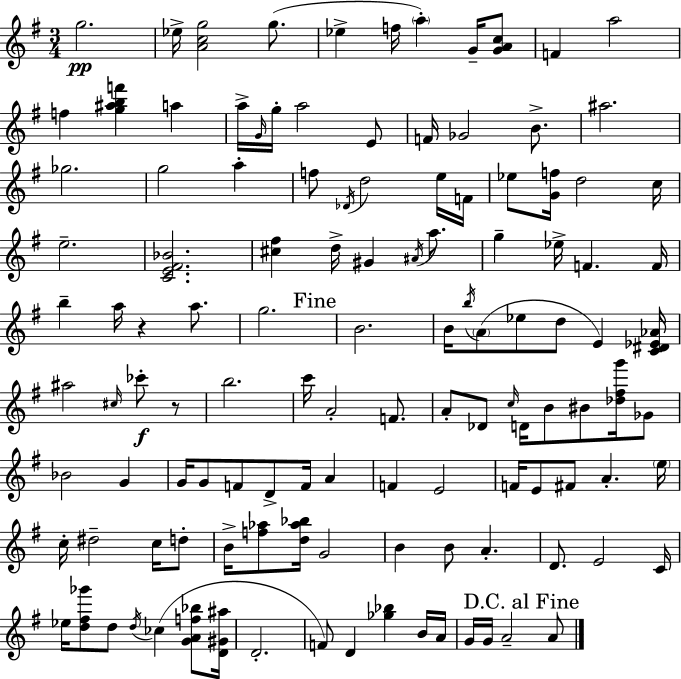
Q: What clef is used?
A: treble